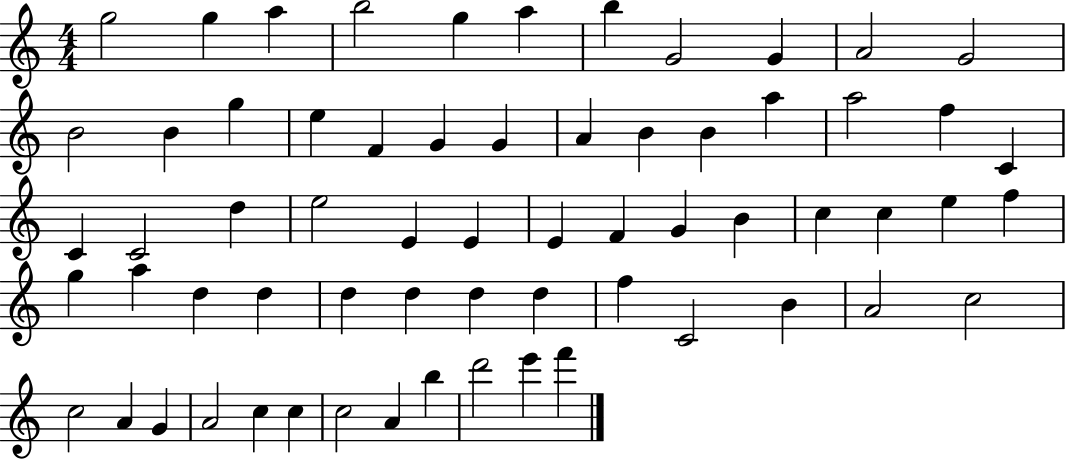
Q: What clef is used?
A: treble